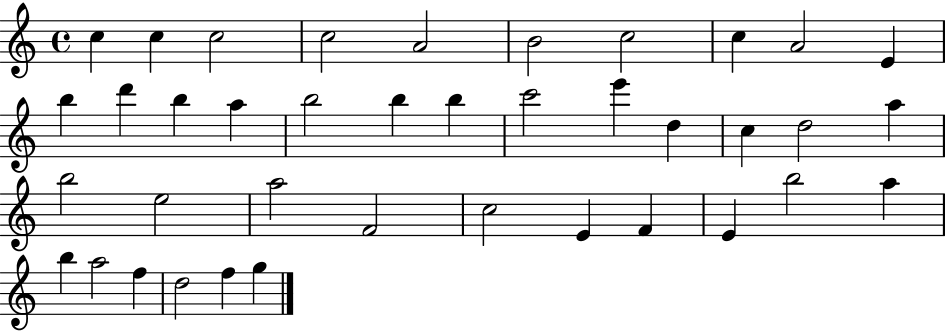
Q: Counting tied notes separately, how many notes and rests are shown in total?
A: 39